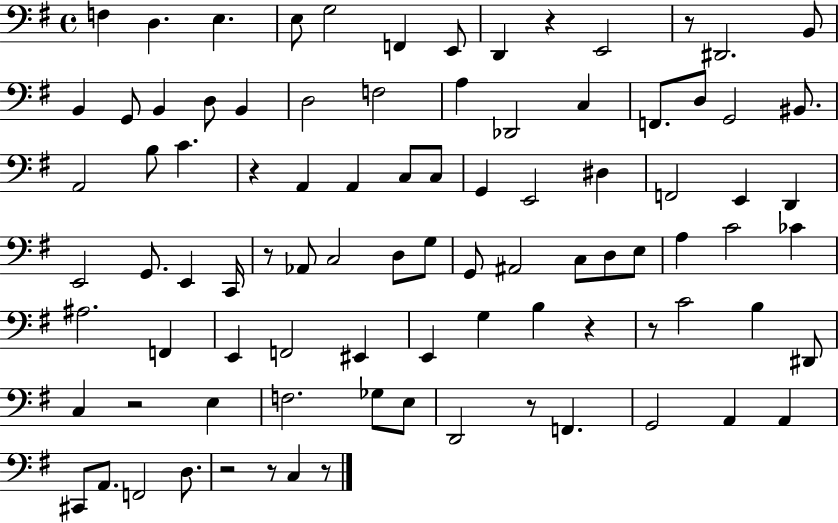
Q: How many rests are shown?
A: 11